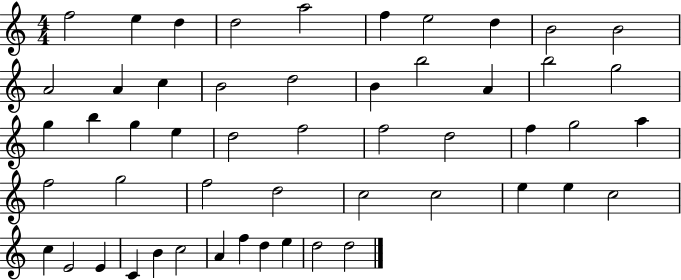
X:1
T:
M:4/4
L:1/8
K:C
f4 e2 d2 | d4 a4 | f2 e4 d2 | B4 B4 |
A4 A2 c2 | B4 d4 | B2 b4 A2 | b4 g4 |
g2 b2 g2 e2 | d4 f4 | f4 d4 | f2 g4 a2 |
f4 g4 | f4 d4 | c4 c4 | e2 e2 c4 |
c2 E4 E2 | C2 B2 c4 | A2 f2 d2 e2 | d4 d4 |]